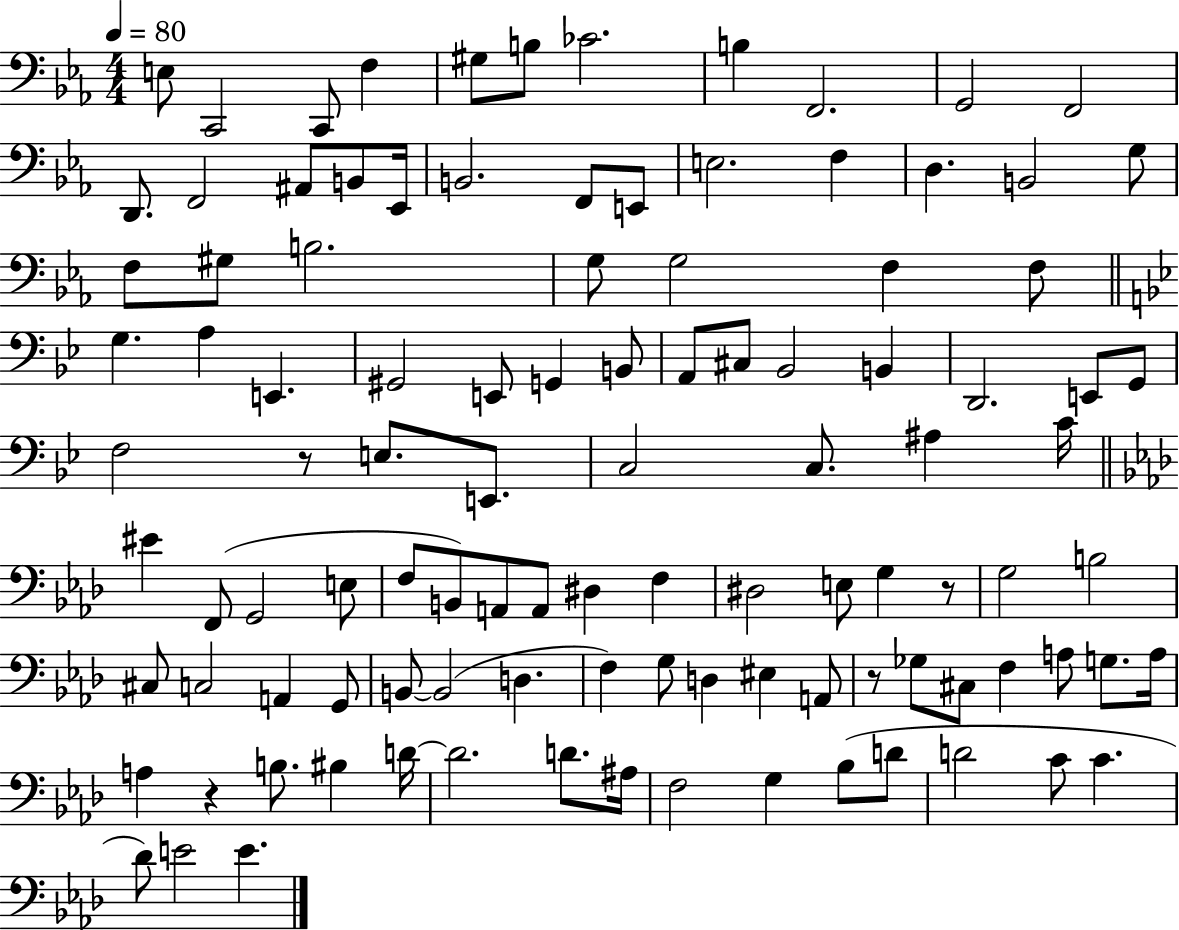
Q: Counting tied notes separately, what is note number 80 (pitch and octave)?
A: Gb3